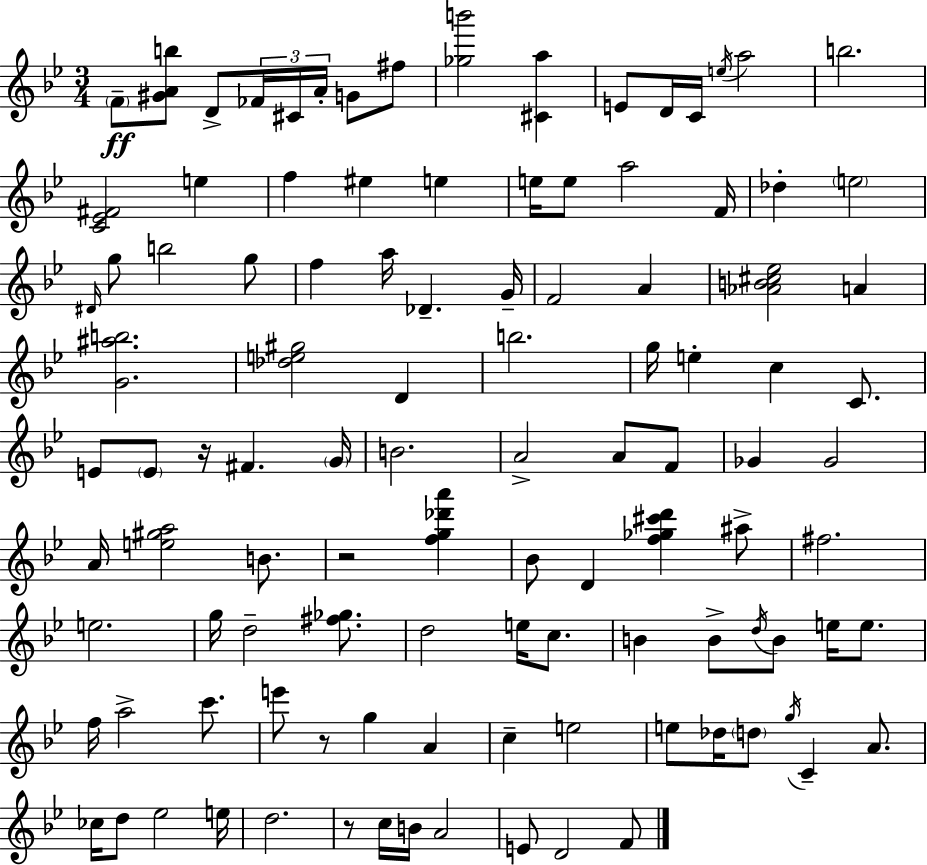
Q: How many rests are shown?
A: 4